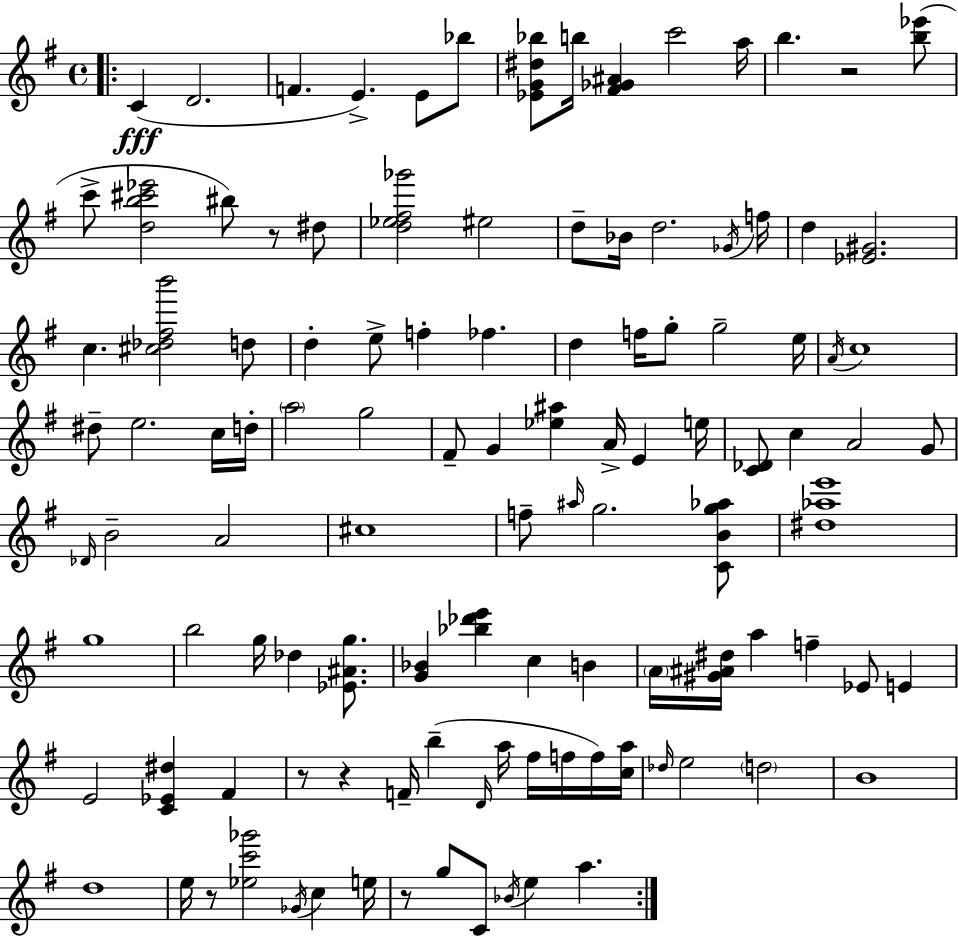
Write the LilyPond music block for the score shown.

{
  \clef treble
  \time 4/4
  \defaultTimeSignature
  \key e \minor
  \repeat volta 2 { \bar ".|:" c'4(\fff d'2. | f'4. e'4.->) e'8 bes''8 | <ees' g' dis'' bes''>8 b''16 <fis' ges' ais'>4 c'''2 a''16 | b''4. r2 <b'' ees'''>8( | \break c'''8-> <d'' b'' cis''' ees'''>2 bis''8) r8 dis''8 | <d'' ees'' fis'' ges'''>2 eis''2 | d''8-- bes'16 d''2. \acciaccatura { ges'16 } f''16 | d''4 <ees' gis'>2. | \break c''4. <cis'' des'' fis'' b'''>2 d''8 | d''4-. e''8-> f''4-. fes''4. | d''4 f''16 g''8-. g''2-- e''16 | \acciaccatura { a'16 } c''1 | \break dis''8-- e''2. c''16 d''16-. | \parenthesize a''2 g''2 | fis'8-- g'4 <ees'' ais''>4 a'16-> e'4 e''16 | <c' des'>8 c''4 a'2 g'8 | \break \grace { des'16 } b'2-- a'2 | cis''1 | f''8-- \grace { ais''16 } g''2. <c' b' g'' aes''>8 | <dis'' aes'' e'''>1 | \break g''1 | b''2 g''16 des''4 <ees' ais' g''>8. | <g' bes'>4 <bes'' des''' e'''>4 c''4 b'4 | \parenthesize a'16 <gis' ais' dis''>16 a''4 f''4-- ees'8 e'4 | \break e'2 <c' ees' dis''>4 fis'4 | r8 r4 f'16-- b''4--( \grace { d'16 } a''16 fis''16 f''16 f''16) <c'' a''>16 | \grace { des''16 } e''2 \parenthesize d''2 | b'1 | \break d''1 | e''16 r8 <ees'' c''' ges'''>2 \acciaccatura { ges'16 } c''4 e''16 | r8 g''8 c'8 \acciaccatura { bes'16 } e''4 a''4. | }
}